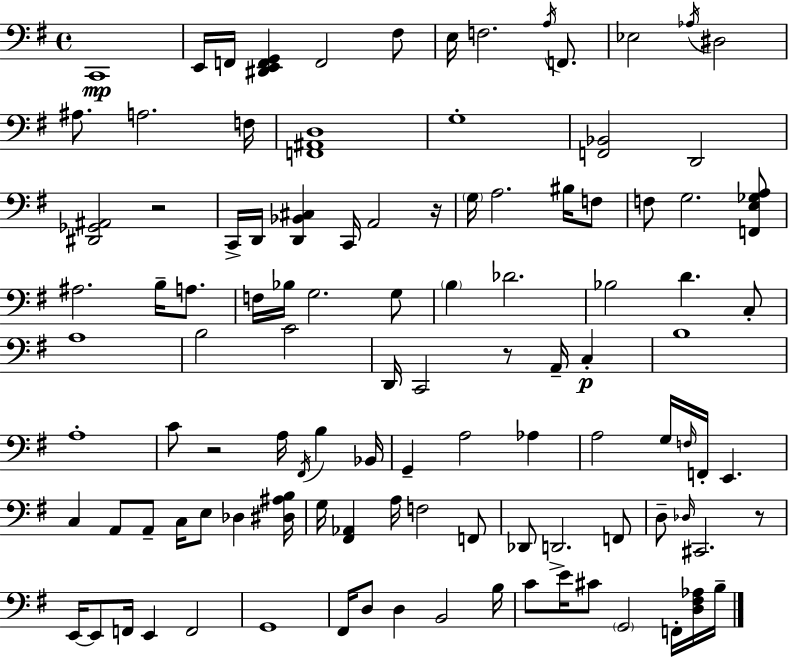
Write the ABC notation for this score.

X:1
T:
M:C
L:1/8
K:Em clef=bass
!mp!C,,8 | E,,/2 =F,,/2 [^D,,E,,=F,,G,,]2 =F,,4 ^F, | E,/2 =F,6 {/A,/2} =F,,3/2 | _E,4 {/_A,/2} ^D,4 |
^A,3/2 =A,6 =F,/2 | [=F,,^A,,D,]8 | .G,8 | [=F,,_B,,]4 D,,4 |
[^D,,_G,,^A,,]4 z4 | !accent!C,,/2 D,,/2 [D,,_B,,^C,]2 =C,,/2 A,,4 z/2 | G,/2 A,6 ^B,/2 =F, | =F, G,6 [=F,,E,_G,A,] |
^A,6 !tenuto!B,/2 =A,3/2 | =F,/2 _B,/2 G,6 G, | B,2 _D6 | _B,4 D3 .C, |
A,8 | B,4 C4 | D,,/2 C,,4 z !tenuto!A,,/2 !p!.C,2 | B,8 |
.A,8 | C z4 A,/2 {/F,,/2} B,2 _B,,/2 | !tenuto!G,,2 A,4 _A,2 | A,4 G,/2 {=F,/2} .=F,,/2 E,,3 |
C,2 A,, !tenuto!A,, C,/2 E, _D,2 [^D,^A,B,]/2 | G,/2 [F,,_A,,]2 =A,/2 =F,4 =F,, | _D,, !accent!=D,,6 =F,, | !tenuto!D, {_D,/2} ^C,,6 z |
E,,/2- E,, =F,,/2 E,,2 =F,,4 | G,,8 | F,,/2 D, D,2 B,,4 B,/2 | C E/2 ^C G,,4 .=F,,/2 [D,^F,_A,]/2 !tenuto!B,/2 |]